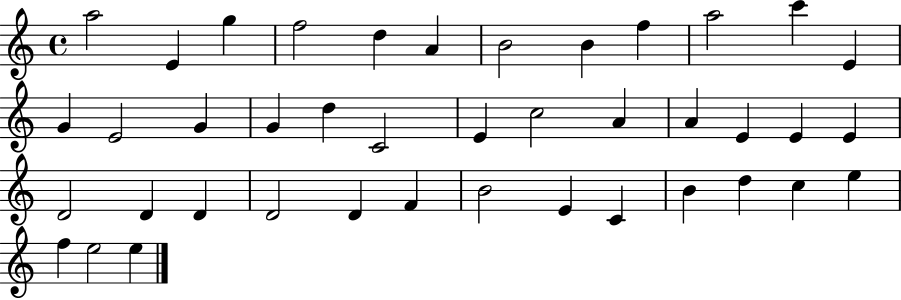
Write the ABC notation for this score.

X:1
T:
M:C
L:1/8
K:C
a4 E2 g2 | f4 d2 A2 | B4 B2 f2 | a4 c'2 E2 |
G2 E4 G2 | G2 d2 C4 | E2 c4 A2 | A2 E2 E2 E2 |
D4 D2 D2 | D4 D2 F2 | B4 E2 C2 | B2 d2 c2 e2 |
f2 e4 e2 |]